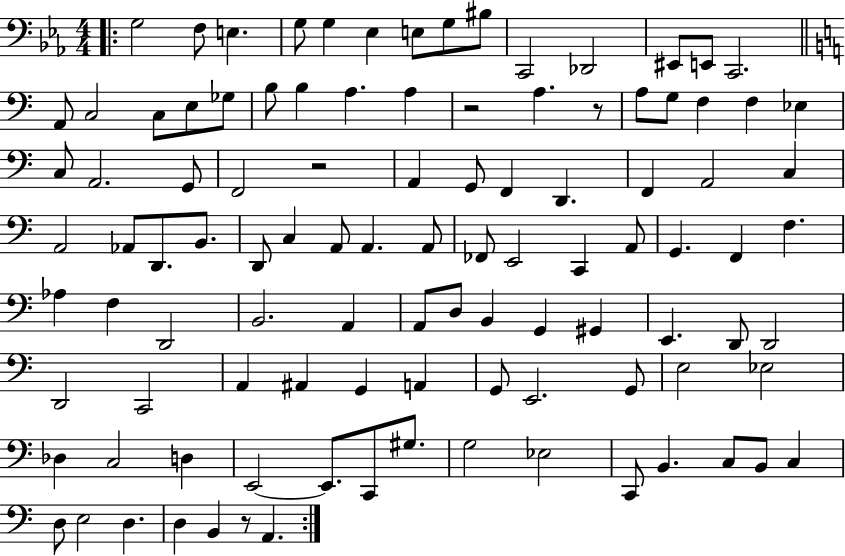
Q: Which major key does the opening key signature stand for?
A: Eb major